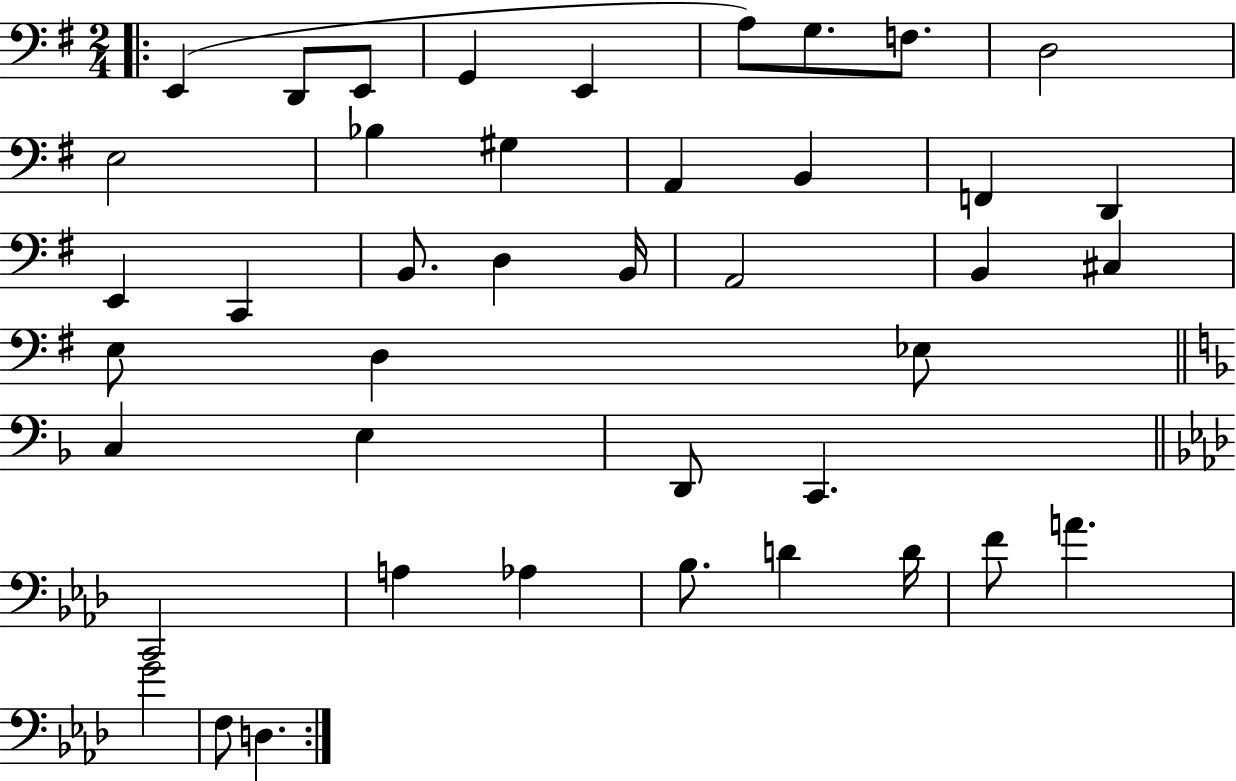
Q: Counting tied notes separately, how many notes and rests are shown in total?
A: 42